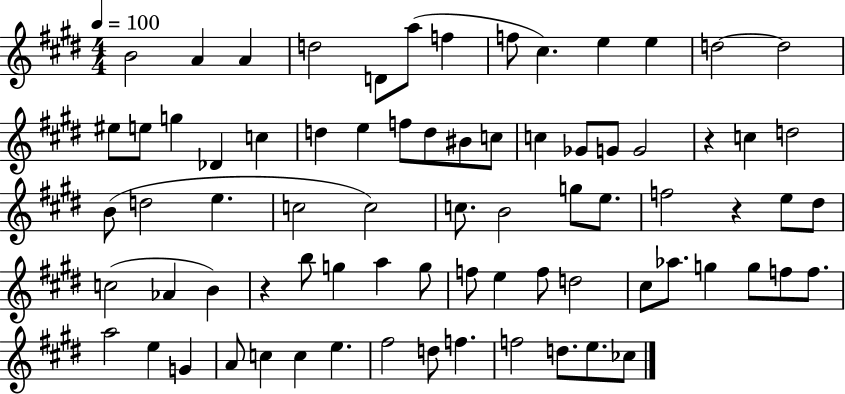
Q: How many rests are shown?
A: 3